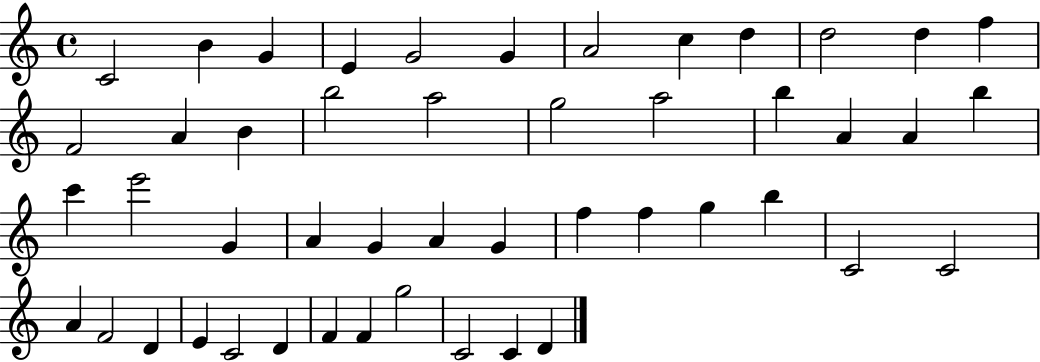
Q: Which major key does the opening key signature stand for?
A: C major